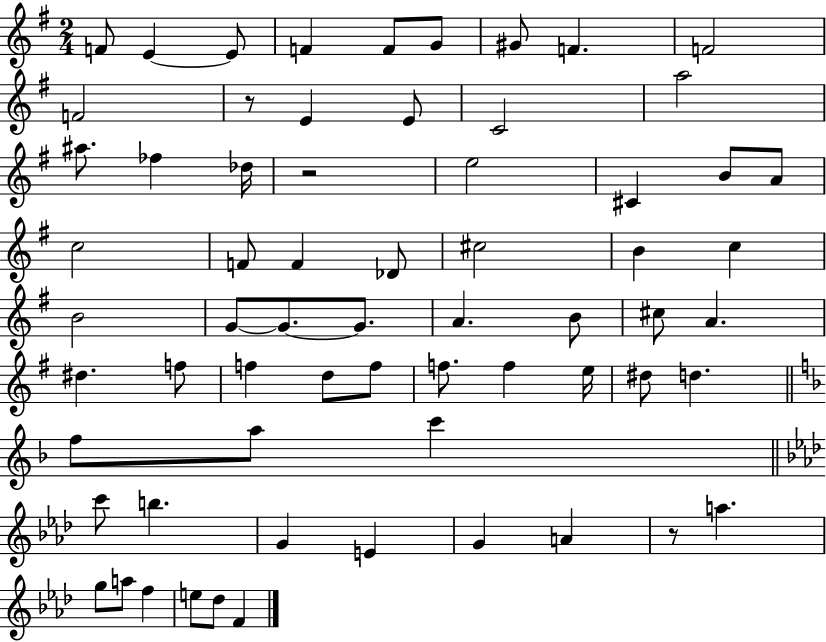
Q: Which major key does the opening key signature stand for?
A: G major